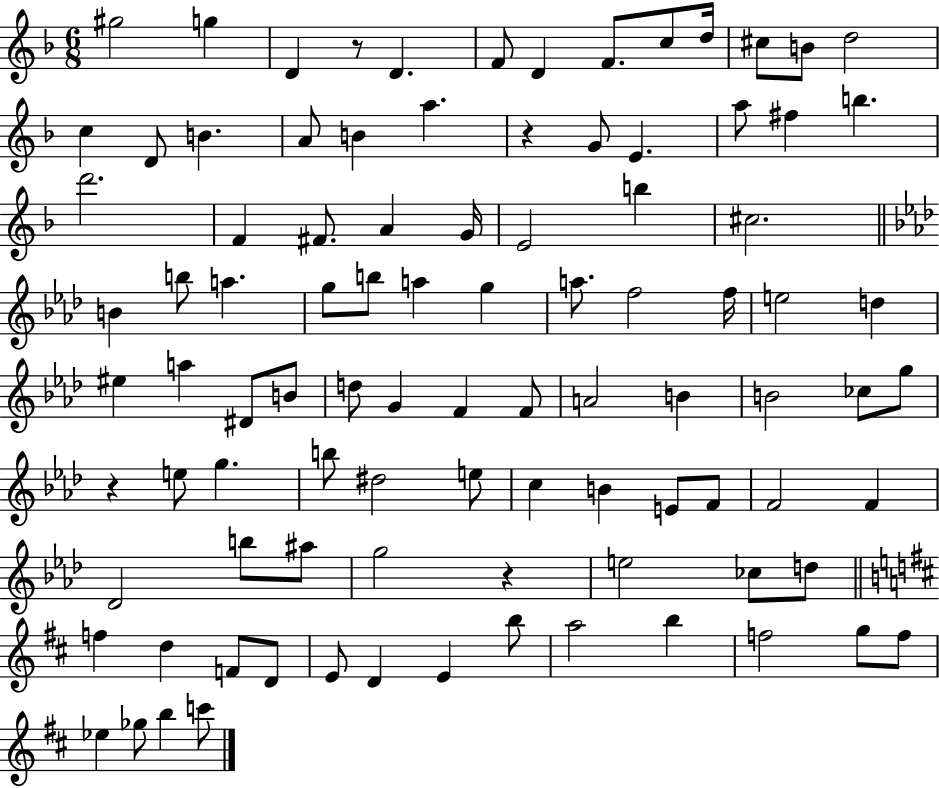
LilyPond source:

{
  \clef treble
  \numericTimeSignature
  \time 6/8
  \key f \major
  gis''2 g''4 | d'4 r8 d'4. | f'8 d'4 f'8. c''8 d''16 | cis''8 b'8 d''2 | \break c''4 d'8 b'4. | a'8 b'4 a''4. | r4 g'8 e'4. | a''8 fis''4 b''4. | \break d'''2. | f'4 fis'8. a'4 g'16 | e'2 b''4 | cis''2. | \break \bar "||" \break \key f \minor b'4 b''8 a''4. | g''8 b''8 a''4 g''4 | a''8. f''2 f''16 | e''2 d''4 | \break eis''4 a''4 dis'8 b'8 | d''8 g'4 f'4 f'8 | a'2 b'4 | b'2 ces''8 g''8 | \break r4 e''8 g''4. | b''8 dis''2 e''8 | c''4 b'4 e'8 f'8 | f'2 f'4 | \break des'2 b''8 ais''8 | g''2 r4 | e''2 ces''8 d''8 | \bar "||" \break \key b \minor f''4 d''4 f'8 d'8 | e'8 d'4 e'4 b''8 | a''2 b''4 | f''2 g''8 f''8 | \break ees''4 ges''8 b''4 c'''8 | \bar "|."
}